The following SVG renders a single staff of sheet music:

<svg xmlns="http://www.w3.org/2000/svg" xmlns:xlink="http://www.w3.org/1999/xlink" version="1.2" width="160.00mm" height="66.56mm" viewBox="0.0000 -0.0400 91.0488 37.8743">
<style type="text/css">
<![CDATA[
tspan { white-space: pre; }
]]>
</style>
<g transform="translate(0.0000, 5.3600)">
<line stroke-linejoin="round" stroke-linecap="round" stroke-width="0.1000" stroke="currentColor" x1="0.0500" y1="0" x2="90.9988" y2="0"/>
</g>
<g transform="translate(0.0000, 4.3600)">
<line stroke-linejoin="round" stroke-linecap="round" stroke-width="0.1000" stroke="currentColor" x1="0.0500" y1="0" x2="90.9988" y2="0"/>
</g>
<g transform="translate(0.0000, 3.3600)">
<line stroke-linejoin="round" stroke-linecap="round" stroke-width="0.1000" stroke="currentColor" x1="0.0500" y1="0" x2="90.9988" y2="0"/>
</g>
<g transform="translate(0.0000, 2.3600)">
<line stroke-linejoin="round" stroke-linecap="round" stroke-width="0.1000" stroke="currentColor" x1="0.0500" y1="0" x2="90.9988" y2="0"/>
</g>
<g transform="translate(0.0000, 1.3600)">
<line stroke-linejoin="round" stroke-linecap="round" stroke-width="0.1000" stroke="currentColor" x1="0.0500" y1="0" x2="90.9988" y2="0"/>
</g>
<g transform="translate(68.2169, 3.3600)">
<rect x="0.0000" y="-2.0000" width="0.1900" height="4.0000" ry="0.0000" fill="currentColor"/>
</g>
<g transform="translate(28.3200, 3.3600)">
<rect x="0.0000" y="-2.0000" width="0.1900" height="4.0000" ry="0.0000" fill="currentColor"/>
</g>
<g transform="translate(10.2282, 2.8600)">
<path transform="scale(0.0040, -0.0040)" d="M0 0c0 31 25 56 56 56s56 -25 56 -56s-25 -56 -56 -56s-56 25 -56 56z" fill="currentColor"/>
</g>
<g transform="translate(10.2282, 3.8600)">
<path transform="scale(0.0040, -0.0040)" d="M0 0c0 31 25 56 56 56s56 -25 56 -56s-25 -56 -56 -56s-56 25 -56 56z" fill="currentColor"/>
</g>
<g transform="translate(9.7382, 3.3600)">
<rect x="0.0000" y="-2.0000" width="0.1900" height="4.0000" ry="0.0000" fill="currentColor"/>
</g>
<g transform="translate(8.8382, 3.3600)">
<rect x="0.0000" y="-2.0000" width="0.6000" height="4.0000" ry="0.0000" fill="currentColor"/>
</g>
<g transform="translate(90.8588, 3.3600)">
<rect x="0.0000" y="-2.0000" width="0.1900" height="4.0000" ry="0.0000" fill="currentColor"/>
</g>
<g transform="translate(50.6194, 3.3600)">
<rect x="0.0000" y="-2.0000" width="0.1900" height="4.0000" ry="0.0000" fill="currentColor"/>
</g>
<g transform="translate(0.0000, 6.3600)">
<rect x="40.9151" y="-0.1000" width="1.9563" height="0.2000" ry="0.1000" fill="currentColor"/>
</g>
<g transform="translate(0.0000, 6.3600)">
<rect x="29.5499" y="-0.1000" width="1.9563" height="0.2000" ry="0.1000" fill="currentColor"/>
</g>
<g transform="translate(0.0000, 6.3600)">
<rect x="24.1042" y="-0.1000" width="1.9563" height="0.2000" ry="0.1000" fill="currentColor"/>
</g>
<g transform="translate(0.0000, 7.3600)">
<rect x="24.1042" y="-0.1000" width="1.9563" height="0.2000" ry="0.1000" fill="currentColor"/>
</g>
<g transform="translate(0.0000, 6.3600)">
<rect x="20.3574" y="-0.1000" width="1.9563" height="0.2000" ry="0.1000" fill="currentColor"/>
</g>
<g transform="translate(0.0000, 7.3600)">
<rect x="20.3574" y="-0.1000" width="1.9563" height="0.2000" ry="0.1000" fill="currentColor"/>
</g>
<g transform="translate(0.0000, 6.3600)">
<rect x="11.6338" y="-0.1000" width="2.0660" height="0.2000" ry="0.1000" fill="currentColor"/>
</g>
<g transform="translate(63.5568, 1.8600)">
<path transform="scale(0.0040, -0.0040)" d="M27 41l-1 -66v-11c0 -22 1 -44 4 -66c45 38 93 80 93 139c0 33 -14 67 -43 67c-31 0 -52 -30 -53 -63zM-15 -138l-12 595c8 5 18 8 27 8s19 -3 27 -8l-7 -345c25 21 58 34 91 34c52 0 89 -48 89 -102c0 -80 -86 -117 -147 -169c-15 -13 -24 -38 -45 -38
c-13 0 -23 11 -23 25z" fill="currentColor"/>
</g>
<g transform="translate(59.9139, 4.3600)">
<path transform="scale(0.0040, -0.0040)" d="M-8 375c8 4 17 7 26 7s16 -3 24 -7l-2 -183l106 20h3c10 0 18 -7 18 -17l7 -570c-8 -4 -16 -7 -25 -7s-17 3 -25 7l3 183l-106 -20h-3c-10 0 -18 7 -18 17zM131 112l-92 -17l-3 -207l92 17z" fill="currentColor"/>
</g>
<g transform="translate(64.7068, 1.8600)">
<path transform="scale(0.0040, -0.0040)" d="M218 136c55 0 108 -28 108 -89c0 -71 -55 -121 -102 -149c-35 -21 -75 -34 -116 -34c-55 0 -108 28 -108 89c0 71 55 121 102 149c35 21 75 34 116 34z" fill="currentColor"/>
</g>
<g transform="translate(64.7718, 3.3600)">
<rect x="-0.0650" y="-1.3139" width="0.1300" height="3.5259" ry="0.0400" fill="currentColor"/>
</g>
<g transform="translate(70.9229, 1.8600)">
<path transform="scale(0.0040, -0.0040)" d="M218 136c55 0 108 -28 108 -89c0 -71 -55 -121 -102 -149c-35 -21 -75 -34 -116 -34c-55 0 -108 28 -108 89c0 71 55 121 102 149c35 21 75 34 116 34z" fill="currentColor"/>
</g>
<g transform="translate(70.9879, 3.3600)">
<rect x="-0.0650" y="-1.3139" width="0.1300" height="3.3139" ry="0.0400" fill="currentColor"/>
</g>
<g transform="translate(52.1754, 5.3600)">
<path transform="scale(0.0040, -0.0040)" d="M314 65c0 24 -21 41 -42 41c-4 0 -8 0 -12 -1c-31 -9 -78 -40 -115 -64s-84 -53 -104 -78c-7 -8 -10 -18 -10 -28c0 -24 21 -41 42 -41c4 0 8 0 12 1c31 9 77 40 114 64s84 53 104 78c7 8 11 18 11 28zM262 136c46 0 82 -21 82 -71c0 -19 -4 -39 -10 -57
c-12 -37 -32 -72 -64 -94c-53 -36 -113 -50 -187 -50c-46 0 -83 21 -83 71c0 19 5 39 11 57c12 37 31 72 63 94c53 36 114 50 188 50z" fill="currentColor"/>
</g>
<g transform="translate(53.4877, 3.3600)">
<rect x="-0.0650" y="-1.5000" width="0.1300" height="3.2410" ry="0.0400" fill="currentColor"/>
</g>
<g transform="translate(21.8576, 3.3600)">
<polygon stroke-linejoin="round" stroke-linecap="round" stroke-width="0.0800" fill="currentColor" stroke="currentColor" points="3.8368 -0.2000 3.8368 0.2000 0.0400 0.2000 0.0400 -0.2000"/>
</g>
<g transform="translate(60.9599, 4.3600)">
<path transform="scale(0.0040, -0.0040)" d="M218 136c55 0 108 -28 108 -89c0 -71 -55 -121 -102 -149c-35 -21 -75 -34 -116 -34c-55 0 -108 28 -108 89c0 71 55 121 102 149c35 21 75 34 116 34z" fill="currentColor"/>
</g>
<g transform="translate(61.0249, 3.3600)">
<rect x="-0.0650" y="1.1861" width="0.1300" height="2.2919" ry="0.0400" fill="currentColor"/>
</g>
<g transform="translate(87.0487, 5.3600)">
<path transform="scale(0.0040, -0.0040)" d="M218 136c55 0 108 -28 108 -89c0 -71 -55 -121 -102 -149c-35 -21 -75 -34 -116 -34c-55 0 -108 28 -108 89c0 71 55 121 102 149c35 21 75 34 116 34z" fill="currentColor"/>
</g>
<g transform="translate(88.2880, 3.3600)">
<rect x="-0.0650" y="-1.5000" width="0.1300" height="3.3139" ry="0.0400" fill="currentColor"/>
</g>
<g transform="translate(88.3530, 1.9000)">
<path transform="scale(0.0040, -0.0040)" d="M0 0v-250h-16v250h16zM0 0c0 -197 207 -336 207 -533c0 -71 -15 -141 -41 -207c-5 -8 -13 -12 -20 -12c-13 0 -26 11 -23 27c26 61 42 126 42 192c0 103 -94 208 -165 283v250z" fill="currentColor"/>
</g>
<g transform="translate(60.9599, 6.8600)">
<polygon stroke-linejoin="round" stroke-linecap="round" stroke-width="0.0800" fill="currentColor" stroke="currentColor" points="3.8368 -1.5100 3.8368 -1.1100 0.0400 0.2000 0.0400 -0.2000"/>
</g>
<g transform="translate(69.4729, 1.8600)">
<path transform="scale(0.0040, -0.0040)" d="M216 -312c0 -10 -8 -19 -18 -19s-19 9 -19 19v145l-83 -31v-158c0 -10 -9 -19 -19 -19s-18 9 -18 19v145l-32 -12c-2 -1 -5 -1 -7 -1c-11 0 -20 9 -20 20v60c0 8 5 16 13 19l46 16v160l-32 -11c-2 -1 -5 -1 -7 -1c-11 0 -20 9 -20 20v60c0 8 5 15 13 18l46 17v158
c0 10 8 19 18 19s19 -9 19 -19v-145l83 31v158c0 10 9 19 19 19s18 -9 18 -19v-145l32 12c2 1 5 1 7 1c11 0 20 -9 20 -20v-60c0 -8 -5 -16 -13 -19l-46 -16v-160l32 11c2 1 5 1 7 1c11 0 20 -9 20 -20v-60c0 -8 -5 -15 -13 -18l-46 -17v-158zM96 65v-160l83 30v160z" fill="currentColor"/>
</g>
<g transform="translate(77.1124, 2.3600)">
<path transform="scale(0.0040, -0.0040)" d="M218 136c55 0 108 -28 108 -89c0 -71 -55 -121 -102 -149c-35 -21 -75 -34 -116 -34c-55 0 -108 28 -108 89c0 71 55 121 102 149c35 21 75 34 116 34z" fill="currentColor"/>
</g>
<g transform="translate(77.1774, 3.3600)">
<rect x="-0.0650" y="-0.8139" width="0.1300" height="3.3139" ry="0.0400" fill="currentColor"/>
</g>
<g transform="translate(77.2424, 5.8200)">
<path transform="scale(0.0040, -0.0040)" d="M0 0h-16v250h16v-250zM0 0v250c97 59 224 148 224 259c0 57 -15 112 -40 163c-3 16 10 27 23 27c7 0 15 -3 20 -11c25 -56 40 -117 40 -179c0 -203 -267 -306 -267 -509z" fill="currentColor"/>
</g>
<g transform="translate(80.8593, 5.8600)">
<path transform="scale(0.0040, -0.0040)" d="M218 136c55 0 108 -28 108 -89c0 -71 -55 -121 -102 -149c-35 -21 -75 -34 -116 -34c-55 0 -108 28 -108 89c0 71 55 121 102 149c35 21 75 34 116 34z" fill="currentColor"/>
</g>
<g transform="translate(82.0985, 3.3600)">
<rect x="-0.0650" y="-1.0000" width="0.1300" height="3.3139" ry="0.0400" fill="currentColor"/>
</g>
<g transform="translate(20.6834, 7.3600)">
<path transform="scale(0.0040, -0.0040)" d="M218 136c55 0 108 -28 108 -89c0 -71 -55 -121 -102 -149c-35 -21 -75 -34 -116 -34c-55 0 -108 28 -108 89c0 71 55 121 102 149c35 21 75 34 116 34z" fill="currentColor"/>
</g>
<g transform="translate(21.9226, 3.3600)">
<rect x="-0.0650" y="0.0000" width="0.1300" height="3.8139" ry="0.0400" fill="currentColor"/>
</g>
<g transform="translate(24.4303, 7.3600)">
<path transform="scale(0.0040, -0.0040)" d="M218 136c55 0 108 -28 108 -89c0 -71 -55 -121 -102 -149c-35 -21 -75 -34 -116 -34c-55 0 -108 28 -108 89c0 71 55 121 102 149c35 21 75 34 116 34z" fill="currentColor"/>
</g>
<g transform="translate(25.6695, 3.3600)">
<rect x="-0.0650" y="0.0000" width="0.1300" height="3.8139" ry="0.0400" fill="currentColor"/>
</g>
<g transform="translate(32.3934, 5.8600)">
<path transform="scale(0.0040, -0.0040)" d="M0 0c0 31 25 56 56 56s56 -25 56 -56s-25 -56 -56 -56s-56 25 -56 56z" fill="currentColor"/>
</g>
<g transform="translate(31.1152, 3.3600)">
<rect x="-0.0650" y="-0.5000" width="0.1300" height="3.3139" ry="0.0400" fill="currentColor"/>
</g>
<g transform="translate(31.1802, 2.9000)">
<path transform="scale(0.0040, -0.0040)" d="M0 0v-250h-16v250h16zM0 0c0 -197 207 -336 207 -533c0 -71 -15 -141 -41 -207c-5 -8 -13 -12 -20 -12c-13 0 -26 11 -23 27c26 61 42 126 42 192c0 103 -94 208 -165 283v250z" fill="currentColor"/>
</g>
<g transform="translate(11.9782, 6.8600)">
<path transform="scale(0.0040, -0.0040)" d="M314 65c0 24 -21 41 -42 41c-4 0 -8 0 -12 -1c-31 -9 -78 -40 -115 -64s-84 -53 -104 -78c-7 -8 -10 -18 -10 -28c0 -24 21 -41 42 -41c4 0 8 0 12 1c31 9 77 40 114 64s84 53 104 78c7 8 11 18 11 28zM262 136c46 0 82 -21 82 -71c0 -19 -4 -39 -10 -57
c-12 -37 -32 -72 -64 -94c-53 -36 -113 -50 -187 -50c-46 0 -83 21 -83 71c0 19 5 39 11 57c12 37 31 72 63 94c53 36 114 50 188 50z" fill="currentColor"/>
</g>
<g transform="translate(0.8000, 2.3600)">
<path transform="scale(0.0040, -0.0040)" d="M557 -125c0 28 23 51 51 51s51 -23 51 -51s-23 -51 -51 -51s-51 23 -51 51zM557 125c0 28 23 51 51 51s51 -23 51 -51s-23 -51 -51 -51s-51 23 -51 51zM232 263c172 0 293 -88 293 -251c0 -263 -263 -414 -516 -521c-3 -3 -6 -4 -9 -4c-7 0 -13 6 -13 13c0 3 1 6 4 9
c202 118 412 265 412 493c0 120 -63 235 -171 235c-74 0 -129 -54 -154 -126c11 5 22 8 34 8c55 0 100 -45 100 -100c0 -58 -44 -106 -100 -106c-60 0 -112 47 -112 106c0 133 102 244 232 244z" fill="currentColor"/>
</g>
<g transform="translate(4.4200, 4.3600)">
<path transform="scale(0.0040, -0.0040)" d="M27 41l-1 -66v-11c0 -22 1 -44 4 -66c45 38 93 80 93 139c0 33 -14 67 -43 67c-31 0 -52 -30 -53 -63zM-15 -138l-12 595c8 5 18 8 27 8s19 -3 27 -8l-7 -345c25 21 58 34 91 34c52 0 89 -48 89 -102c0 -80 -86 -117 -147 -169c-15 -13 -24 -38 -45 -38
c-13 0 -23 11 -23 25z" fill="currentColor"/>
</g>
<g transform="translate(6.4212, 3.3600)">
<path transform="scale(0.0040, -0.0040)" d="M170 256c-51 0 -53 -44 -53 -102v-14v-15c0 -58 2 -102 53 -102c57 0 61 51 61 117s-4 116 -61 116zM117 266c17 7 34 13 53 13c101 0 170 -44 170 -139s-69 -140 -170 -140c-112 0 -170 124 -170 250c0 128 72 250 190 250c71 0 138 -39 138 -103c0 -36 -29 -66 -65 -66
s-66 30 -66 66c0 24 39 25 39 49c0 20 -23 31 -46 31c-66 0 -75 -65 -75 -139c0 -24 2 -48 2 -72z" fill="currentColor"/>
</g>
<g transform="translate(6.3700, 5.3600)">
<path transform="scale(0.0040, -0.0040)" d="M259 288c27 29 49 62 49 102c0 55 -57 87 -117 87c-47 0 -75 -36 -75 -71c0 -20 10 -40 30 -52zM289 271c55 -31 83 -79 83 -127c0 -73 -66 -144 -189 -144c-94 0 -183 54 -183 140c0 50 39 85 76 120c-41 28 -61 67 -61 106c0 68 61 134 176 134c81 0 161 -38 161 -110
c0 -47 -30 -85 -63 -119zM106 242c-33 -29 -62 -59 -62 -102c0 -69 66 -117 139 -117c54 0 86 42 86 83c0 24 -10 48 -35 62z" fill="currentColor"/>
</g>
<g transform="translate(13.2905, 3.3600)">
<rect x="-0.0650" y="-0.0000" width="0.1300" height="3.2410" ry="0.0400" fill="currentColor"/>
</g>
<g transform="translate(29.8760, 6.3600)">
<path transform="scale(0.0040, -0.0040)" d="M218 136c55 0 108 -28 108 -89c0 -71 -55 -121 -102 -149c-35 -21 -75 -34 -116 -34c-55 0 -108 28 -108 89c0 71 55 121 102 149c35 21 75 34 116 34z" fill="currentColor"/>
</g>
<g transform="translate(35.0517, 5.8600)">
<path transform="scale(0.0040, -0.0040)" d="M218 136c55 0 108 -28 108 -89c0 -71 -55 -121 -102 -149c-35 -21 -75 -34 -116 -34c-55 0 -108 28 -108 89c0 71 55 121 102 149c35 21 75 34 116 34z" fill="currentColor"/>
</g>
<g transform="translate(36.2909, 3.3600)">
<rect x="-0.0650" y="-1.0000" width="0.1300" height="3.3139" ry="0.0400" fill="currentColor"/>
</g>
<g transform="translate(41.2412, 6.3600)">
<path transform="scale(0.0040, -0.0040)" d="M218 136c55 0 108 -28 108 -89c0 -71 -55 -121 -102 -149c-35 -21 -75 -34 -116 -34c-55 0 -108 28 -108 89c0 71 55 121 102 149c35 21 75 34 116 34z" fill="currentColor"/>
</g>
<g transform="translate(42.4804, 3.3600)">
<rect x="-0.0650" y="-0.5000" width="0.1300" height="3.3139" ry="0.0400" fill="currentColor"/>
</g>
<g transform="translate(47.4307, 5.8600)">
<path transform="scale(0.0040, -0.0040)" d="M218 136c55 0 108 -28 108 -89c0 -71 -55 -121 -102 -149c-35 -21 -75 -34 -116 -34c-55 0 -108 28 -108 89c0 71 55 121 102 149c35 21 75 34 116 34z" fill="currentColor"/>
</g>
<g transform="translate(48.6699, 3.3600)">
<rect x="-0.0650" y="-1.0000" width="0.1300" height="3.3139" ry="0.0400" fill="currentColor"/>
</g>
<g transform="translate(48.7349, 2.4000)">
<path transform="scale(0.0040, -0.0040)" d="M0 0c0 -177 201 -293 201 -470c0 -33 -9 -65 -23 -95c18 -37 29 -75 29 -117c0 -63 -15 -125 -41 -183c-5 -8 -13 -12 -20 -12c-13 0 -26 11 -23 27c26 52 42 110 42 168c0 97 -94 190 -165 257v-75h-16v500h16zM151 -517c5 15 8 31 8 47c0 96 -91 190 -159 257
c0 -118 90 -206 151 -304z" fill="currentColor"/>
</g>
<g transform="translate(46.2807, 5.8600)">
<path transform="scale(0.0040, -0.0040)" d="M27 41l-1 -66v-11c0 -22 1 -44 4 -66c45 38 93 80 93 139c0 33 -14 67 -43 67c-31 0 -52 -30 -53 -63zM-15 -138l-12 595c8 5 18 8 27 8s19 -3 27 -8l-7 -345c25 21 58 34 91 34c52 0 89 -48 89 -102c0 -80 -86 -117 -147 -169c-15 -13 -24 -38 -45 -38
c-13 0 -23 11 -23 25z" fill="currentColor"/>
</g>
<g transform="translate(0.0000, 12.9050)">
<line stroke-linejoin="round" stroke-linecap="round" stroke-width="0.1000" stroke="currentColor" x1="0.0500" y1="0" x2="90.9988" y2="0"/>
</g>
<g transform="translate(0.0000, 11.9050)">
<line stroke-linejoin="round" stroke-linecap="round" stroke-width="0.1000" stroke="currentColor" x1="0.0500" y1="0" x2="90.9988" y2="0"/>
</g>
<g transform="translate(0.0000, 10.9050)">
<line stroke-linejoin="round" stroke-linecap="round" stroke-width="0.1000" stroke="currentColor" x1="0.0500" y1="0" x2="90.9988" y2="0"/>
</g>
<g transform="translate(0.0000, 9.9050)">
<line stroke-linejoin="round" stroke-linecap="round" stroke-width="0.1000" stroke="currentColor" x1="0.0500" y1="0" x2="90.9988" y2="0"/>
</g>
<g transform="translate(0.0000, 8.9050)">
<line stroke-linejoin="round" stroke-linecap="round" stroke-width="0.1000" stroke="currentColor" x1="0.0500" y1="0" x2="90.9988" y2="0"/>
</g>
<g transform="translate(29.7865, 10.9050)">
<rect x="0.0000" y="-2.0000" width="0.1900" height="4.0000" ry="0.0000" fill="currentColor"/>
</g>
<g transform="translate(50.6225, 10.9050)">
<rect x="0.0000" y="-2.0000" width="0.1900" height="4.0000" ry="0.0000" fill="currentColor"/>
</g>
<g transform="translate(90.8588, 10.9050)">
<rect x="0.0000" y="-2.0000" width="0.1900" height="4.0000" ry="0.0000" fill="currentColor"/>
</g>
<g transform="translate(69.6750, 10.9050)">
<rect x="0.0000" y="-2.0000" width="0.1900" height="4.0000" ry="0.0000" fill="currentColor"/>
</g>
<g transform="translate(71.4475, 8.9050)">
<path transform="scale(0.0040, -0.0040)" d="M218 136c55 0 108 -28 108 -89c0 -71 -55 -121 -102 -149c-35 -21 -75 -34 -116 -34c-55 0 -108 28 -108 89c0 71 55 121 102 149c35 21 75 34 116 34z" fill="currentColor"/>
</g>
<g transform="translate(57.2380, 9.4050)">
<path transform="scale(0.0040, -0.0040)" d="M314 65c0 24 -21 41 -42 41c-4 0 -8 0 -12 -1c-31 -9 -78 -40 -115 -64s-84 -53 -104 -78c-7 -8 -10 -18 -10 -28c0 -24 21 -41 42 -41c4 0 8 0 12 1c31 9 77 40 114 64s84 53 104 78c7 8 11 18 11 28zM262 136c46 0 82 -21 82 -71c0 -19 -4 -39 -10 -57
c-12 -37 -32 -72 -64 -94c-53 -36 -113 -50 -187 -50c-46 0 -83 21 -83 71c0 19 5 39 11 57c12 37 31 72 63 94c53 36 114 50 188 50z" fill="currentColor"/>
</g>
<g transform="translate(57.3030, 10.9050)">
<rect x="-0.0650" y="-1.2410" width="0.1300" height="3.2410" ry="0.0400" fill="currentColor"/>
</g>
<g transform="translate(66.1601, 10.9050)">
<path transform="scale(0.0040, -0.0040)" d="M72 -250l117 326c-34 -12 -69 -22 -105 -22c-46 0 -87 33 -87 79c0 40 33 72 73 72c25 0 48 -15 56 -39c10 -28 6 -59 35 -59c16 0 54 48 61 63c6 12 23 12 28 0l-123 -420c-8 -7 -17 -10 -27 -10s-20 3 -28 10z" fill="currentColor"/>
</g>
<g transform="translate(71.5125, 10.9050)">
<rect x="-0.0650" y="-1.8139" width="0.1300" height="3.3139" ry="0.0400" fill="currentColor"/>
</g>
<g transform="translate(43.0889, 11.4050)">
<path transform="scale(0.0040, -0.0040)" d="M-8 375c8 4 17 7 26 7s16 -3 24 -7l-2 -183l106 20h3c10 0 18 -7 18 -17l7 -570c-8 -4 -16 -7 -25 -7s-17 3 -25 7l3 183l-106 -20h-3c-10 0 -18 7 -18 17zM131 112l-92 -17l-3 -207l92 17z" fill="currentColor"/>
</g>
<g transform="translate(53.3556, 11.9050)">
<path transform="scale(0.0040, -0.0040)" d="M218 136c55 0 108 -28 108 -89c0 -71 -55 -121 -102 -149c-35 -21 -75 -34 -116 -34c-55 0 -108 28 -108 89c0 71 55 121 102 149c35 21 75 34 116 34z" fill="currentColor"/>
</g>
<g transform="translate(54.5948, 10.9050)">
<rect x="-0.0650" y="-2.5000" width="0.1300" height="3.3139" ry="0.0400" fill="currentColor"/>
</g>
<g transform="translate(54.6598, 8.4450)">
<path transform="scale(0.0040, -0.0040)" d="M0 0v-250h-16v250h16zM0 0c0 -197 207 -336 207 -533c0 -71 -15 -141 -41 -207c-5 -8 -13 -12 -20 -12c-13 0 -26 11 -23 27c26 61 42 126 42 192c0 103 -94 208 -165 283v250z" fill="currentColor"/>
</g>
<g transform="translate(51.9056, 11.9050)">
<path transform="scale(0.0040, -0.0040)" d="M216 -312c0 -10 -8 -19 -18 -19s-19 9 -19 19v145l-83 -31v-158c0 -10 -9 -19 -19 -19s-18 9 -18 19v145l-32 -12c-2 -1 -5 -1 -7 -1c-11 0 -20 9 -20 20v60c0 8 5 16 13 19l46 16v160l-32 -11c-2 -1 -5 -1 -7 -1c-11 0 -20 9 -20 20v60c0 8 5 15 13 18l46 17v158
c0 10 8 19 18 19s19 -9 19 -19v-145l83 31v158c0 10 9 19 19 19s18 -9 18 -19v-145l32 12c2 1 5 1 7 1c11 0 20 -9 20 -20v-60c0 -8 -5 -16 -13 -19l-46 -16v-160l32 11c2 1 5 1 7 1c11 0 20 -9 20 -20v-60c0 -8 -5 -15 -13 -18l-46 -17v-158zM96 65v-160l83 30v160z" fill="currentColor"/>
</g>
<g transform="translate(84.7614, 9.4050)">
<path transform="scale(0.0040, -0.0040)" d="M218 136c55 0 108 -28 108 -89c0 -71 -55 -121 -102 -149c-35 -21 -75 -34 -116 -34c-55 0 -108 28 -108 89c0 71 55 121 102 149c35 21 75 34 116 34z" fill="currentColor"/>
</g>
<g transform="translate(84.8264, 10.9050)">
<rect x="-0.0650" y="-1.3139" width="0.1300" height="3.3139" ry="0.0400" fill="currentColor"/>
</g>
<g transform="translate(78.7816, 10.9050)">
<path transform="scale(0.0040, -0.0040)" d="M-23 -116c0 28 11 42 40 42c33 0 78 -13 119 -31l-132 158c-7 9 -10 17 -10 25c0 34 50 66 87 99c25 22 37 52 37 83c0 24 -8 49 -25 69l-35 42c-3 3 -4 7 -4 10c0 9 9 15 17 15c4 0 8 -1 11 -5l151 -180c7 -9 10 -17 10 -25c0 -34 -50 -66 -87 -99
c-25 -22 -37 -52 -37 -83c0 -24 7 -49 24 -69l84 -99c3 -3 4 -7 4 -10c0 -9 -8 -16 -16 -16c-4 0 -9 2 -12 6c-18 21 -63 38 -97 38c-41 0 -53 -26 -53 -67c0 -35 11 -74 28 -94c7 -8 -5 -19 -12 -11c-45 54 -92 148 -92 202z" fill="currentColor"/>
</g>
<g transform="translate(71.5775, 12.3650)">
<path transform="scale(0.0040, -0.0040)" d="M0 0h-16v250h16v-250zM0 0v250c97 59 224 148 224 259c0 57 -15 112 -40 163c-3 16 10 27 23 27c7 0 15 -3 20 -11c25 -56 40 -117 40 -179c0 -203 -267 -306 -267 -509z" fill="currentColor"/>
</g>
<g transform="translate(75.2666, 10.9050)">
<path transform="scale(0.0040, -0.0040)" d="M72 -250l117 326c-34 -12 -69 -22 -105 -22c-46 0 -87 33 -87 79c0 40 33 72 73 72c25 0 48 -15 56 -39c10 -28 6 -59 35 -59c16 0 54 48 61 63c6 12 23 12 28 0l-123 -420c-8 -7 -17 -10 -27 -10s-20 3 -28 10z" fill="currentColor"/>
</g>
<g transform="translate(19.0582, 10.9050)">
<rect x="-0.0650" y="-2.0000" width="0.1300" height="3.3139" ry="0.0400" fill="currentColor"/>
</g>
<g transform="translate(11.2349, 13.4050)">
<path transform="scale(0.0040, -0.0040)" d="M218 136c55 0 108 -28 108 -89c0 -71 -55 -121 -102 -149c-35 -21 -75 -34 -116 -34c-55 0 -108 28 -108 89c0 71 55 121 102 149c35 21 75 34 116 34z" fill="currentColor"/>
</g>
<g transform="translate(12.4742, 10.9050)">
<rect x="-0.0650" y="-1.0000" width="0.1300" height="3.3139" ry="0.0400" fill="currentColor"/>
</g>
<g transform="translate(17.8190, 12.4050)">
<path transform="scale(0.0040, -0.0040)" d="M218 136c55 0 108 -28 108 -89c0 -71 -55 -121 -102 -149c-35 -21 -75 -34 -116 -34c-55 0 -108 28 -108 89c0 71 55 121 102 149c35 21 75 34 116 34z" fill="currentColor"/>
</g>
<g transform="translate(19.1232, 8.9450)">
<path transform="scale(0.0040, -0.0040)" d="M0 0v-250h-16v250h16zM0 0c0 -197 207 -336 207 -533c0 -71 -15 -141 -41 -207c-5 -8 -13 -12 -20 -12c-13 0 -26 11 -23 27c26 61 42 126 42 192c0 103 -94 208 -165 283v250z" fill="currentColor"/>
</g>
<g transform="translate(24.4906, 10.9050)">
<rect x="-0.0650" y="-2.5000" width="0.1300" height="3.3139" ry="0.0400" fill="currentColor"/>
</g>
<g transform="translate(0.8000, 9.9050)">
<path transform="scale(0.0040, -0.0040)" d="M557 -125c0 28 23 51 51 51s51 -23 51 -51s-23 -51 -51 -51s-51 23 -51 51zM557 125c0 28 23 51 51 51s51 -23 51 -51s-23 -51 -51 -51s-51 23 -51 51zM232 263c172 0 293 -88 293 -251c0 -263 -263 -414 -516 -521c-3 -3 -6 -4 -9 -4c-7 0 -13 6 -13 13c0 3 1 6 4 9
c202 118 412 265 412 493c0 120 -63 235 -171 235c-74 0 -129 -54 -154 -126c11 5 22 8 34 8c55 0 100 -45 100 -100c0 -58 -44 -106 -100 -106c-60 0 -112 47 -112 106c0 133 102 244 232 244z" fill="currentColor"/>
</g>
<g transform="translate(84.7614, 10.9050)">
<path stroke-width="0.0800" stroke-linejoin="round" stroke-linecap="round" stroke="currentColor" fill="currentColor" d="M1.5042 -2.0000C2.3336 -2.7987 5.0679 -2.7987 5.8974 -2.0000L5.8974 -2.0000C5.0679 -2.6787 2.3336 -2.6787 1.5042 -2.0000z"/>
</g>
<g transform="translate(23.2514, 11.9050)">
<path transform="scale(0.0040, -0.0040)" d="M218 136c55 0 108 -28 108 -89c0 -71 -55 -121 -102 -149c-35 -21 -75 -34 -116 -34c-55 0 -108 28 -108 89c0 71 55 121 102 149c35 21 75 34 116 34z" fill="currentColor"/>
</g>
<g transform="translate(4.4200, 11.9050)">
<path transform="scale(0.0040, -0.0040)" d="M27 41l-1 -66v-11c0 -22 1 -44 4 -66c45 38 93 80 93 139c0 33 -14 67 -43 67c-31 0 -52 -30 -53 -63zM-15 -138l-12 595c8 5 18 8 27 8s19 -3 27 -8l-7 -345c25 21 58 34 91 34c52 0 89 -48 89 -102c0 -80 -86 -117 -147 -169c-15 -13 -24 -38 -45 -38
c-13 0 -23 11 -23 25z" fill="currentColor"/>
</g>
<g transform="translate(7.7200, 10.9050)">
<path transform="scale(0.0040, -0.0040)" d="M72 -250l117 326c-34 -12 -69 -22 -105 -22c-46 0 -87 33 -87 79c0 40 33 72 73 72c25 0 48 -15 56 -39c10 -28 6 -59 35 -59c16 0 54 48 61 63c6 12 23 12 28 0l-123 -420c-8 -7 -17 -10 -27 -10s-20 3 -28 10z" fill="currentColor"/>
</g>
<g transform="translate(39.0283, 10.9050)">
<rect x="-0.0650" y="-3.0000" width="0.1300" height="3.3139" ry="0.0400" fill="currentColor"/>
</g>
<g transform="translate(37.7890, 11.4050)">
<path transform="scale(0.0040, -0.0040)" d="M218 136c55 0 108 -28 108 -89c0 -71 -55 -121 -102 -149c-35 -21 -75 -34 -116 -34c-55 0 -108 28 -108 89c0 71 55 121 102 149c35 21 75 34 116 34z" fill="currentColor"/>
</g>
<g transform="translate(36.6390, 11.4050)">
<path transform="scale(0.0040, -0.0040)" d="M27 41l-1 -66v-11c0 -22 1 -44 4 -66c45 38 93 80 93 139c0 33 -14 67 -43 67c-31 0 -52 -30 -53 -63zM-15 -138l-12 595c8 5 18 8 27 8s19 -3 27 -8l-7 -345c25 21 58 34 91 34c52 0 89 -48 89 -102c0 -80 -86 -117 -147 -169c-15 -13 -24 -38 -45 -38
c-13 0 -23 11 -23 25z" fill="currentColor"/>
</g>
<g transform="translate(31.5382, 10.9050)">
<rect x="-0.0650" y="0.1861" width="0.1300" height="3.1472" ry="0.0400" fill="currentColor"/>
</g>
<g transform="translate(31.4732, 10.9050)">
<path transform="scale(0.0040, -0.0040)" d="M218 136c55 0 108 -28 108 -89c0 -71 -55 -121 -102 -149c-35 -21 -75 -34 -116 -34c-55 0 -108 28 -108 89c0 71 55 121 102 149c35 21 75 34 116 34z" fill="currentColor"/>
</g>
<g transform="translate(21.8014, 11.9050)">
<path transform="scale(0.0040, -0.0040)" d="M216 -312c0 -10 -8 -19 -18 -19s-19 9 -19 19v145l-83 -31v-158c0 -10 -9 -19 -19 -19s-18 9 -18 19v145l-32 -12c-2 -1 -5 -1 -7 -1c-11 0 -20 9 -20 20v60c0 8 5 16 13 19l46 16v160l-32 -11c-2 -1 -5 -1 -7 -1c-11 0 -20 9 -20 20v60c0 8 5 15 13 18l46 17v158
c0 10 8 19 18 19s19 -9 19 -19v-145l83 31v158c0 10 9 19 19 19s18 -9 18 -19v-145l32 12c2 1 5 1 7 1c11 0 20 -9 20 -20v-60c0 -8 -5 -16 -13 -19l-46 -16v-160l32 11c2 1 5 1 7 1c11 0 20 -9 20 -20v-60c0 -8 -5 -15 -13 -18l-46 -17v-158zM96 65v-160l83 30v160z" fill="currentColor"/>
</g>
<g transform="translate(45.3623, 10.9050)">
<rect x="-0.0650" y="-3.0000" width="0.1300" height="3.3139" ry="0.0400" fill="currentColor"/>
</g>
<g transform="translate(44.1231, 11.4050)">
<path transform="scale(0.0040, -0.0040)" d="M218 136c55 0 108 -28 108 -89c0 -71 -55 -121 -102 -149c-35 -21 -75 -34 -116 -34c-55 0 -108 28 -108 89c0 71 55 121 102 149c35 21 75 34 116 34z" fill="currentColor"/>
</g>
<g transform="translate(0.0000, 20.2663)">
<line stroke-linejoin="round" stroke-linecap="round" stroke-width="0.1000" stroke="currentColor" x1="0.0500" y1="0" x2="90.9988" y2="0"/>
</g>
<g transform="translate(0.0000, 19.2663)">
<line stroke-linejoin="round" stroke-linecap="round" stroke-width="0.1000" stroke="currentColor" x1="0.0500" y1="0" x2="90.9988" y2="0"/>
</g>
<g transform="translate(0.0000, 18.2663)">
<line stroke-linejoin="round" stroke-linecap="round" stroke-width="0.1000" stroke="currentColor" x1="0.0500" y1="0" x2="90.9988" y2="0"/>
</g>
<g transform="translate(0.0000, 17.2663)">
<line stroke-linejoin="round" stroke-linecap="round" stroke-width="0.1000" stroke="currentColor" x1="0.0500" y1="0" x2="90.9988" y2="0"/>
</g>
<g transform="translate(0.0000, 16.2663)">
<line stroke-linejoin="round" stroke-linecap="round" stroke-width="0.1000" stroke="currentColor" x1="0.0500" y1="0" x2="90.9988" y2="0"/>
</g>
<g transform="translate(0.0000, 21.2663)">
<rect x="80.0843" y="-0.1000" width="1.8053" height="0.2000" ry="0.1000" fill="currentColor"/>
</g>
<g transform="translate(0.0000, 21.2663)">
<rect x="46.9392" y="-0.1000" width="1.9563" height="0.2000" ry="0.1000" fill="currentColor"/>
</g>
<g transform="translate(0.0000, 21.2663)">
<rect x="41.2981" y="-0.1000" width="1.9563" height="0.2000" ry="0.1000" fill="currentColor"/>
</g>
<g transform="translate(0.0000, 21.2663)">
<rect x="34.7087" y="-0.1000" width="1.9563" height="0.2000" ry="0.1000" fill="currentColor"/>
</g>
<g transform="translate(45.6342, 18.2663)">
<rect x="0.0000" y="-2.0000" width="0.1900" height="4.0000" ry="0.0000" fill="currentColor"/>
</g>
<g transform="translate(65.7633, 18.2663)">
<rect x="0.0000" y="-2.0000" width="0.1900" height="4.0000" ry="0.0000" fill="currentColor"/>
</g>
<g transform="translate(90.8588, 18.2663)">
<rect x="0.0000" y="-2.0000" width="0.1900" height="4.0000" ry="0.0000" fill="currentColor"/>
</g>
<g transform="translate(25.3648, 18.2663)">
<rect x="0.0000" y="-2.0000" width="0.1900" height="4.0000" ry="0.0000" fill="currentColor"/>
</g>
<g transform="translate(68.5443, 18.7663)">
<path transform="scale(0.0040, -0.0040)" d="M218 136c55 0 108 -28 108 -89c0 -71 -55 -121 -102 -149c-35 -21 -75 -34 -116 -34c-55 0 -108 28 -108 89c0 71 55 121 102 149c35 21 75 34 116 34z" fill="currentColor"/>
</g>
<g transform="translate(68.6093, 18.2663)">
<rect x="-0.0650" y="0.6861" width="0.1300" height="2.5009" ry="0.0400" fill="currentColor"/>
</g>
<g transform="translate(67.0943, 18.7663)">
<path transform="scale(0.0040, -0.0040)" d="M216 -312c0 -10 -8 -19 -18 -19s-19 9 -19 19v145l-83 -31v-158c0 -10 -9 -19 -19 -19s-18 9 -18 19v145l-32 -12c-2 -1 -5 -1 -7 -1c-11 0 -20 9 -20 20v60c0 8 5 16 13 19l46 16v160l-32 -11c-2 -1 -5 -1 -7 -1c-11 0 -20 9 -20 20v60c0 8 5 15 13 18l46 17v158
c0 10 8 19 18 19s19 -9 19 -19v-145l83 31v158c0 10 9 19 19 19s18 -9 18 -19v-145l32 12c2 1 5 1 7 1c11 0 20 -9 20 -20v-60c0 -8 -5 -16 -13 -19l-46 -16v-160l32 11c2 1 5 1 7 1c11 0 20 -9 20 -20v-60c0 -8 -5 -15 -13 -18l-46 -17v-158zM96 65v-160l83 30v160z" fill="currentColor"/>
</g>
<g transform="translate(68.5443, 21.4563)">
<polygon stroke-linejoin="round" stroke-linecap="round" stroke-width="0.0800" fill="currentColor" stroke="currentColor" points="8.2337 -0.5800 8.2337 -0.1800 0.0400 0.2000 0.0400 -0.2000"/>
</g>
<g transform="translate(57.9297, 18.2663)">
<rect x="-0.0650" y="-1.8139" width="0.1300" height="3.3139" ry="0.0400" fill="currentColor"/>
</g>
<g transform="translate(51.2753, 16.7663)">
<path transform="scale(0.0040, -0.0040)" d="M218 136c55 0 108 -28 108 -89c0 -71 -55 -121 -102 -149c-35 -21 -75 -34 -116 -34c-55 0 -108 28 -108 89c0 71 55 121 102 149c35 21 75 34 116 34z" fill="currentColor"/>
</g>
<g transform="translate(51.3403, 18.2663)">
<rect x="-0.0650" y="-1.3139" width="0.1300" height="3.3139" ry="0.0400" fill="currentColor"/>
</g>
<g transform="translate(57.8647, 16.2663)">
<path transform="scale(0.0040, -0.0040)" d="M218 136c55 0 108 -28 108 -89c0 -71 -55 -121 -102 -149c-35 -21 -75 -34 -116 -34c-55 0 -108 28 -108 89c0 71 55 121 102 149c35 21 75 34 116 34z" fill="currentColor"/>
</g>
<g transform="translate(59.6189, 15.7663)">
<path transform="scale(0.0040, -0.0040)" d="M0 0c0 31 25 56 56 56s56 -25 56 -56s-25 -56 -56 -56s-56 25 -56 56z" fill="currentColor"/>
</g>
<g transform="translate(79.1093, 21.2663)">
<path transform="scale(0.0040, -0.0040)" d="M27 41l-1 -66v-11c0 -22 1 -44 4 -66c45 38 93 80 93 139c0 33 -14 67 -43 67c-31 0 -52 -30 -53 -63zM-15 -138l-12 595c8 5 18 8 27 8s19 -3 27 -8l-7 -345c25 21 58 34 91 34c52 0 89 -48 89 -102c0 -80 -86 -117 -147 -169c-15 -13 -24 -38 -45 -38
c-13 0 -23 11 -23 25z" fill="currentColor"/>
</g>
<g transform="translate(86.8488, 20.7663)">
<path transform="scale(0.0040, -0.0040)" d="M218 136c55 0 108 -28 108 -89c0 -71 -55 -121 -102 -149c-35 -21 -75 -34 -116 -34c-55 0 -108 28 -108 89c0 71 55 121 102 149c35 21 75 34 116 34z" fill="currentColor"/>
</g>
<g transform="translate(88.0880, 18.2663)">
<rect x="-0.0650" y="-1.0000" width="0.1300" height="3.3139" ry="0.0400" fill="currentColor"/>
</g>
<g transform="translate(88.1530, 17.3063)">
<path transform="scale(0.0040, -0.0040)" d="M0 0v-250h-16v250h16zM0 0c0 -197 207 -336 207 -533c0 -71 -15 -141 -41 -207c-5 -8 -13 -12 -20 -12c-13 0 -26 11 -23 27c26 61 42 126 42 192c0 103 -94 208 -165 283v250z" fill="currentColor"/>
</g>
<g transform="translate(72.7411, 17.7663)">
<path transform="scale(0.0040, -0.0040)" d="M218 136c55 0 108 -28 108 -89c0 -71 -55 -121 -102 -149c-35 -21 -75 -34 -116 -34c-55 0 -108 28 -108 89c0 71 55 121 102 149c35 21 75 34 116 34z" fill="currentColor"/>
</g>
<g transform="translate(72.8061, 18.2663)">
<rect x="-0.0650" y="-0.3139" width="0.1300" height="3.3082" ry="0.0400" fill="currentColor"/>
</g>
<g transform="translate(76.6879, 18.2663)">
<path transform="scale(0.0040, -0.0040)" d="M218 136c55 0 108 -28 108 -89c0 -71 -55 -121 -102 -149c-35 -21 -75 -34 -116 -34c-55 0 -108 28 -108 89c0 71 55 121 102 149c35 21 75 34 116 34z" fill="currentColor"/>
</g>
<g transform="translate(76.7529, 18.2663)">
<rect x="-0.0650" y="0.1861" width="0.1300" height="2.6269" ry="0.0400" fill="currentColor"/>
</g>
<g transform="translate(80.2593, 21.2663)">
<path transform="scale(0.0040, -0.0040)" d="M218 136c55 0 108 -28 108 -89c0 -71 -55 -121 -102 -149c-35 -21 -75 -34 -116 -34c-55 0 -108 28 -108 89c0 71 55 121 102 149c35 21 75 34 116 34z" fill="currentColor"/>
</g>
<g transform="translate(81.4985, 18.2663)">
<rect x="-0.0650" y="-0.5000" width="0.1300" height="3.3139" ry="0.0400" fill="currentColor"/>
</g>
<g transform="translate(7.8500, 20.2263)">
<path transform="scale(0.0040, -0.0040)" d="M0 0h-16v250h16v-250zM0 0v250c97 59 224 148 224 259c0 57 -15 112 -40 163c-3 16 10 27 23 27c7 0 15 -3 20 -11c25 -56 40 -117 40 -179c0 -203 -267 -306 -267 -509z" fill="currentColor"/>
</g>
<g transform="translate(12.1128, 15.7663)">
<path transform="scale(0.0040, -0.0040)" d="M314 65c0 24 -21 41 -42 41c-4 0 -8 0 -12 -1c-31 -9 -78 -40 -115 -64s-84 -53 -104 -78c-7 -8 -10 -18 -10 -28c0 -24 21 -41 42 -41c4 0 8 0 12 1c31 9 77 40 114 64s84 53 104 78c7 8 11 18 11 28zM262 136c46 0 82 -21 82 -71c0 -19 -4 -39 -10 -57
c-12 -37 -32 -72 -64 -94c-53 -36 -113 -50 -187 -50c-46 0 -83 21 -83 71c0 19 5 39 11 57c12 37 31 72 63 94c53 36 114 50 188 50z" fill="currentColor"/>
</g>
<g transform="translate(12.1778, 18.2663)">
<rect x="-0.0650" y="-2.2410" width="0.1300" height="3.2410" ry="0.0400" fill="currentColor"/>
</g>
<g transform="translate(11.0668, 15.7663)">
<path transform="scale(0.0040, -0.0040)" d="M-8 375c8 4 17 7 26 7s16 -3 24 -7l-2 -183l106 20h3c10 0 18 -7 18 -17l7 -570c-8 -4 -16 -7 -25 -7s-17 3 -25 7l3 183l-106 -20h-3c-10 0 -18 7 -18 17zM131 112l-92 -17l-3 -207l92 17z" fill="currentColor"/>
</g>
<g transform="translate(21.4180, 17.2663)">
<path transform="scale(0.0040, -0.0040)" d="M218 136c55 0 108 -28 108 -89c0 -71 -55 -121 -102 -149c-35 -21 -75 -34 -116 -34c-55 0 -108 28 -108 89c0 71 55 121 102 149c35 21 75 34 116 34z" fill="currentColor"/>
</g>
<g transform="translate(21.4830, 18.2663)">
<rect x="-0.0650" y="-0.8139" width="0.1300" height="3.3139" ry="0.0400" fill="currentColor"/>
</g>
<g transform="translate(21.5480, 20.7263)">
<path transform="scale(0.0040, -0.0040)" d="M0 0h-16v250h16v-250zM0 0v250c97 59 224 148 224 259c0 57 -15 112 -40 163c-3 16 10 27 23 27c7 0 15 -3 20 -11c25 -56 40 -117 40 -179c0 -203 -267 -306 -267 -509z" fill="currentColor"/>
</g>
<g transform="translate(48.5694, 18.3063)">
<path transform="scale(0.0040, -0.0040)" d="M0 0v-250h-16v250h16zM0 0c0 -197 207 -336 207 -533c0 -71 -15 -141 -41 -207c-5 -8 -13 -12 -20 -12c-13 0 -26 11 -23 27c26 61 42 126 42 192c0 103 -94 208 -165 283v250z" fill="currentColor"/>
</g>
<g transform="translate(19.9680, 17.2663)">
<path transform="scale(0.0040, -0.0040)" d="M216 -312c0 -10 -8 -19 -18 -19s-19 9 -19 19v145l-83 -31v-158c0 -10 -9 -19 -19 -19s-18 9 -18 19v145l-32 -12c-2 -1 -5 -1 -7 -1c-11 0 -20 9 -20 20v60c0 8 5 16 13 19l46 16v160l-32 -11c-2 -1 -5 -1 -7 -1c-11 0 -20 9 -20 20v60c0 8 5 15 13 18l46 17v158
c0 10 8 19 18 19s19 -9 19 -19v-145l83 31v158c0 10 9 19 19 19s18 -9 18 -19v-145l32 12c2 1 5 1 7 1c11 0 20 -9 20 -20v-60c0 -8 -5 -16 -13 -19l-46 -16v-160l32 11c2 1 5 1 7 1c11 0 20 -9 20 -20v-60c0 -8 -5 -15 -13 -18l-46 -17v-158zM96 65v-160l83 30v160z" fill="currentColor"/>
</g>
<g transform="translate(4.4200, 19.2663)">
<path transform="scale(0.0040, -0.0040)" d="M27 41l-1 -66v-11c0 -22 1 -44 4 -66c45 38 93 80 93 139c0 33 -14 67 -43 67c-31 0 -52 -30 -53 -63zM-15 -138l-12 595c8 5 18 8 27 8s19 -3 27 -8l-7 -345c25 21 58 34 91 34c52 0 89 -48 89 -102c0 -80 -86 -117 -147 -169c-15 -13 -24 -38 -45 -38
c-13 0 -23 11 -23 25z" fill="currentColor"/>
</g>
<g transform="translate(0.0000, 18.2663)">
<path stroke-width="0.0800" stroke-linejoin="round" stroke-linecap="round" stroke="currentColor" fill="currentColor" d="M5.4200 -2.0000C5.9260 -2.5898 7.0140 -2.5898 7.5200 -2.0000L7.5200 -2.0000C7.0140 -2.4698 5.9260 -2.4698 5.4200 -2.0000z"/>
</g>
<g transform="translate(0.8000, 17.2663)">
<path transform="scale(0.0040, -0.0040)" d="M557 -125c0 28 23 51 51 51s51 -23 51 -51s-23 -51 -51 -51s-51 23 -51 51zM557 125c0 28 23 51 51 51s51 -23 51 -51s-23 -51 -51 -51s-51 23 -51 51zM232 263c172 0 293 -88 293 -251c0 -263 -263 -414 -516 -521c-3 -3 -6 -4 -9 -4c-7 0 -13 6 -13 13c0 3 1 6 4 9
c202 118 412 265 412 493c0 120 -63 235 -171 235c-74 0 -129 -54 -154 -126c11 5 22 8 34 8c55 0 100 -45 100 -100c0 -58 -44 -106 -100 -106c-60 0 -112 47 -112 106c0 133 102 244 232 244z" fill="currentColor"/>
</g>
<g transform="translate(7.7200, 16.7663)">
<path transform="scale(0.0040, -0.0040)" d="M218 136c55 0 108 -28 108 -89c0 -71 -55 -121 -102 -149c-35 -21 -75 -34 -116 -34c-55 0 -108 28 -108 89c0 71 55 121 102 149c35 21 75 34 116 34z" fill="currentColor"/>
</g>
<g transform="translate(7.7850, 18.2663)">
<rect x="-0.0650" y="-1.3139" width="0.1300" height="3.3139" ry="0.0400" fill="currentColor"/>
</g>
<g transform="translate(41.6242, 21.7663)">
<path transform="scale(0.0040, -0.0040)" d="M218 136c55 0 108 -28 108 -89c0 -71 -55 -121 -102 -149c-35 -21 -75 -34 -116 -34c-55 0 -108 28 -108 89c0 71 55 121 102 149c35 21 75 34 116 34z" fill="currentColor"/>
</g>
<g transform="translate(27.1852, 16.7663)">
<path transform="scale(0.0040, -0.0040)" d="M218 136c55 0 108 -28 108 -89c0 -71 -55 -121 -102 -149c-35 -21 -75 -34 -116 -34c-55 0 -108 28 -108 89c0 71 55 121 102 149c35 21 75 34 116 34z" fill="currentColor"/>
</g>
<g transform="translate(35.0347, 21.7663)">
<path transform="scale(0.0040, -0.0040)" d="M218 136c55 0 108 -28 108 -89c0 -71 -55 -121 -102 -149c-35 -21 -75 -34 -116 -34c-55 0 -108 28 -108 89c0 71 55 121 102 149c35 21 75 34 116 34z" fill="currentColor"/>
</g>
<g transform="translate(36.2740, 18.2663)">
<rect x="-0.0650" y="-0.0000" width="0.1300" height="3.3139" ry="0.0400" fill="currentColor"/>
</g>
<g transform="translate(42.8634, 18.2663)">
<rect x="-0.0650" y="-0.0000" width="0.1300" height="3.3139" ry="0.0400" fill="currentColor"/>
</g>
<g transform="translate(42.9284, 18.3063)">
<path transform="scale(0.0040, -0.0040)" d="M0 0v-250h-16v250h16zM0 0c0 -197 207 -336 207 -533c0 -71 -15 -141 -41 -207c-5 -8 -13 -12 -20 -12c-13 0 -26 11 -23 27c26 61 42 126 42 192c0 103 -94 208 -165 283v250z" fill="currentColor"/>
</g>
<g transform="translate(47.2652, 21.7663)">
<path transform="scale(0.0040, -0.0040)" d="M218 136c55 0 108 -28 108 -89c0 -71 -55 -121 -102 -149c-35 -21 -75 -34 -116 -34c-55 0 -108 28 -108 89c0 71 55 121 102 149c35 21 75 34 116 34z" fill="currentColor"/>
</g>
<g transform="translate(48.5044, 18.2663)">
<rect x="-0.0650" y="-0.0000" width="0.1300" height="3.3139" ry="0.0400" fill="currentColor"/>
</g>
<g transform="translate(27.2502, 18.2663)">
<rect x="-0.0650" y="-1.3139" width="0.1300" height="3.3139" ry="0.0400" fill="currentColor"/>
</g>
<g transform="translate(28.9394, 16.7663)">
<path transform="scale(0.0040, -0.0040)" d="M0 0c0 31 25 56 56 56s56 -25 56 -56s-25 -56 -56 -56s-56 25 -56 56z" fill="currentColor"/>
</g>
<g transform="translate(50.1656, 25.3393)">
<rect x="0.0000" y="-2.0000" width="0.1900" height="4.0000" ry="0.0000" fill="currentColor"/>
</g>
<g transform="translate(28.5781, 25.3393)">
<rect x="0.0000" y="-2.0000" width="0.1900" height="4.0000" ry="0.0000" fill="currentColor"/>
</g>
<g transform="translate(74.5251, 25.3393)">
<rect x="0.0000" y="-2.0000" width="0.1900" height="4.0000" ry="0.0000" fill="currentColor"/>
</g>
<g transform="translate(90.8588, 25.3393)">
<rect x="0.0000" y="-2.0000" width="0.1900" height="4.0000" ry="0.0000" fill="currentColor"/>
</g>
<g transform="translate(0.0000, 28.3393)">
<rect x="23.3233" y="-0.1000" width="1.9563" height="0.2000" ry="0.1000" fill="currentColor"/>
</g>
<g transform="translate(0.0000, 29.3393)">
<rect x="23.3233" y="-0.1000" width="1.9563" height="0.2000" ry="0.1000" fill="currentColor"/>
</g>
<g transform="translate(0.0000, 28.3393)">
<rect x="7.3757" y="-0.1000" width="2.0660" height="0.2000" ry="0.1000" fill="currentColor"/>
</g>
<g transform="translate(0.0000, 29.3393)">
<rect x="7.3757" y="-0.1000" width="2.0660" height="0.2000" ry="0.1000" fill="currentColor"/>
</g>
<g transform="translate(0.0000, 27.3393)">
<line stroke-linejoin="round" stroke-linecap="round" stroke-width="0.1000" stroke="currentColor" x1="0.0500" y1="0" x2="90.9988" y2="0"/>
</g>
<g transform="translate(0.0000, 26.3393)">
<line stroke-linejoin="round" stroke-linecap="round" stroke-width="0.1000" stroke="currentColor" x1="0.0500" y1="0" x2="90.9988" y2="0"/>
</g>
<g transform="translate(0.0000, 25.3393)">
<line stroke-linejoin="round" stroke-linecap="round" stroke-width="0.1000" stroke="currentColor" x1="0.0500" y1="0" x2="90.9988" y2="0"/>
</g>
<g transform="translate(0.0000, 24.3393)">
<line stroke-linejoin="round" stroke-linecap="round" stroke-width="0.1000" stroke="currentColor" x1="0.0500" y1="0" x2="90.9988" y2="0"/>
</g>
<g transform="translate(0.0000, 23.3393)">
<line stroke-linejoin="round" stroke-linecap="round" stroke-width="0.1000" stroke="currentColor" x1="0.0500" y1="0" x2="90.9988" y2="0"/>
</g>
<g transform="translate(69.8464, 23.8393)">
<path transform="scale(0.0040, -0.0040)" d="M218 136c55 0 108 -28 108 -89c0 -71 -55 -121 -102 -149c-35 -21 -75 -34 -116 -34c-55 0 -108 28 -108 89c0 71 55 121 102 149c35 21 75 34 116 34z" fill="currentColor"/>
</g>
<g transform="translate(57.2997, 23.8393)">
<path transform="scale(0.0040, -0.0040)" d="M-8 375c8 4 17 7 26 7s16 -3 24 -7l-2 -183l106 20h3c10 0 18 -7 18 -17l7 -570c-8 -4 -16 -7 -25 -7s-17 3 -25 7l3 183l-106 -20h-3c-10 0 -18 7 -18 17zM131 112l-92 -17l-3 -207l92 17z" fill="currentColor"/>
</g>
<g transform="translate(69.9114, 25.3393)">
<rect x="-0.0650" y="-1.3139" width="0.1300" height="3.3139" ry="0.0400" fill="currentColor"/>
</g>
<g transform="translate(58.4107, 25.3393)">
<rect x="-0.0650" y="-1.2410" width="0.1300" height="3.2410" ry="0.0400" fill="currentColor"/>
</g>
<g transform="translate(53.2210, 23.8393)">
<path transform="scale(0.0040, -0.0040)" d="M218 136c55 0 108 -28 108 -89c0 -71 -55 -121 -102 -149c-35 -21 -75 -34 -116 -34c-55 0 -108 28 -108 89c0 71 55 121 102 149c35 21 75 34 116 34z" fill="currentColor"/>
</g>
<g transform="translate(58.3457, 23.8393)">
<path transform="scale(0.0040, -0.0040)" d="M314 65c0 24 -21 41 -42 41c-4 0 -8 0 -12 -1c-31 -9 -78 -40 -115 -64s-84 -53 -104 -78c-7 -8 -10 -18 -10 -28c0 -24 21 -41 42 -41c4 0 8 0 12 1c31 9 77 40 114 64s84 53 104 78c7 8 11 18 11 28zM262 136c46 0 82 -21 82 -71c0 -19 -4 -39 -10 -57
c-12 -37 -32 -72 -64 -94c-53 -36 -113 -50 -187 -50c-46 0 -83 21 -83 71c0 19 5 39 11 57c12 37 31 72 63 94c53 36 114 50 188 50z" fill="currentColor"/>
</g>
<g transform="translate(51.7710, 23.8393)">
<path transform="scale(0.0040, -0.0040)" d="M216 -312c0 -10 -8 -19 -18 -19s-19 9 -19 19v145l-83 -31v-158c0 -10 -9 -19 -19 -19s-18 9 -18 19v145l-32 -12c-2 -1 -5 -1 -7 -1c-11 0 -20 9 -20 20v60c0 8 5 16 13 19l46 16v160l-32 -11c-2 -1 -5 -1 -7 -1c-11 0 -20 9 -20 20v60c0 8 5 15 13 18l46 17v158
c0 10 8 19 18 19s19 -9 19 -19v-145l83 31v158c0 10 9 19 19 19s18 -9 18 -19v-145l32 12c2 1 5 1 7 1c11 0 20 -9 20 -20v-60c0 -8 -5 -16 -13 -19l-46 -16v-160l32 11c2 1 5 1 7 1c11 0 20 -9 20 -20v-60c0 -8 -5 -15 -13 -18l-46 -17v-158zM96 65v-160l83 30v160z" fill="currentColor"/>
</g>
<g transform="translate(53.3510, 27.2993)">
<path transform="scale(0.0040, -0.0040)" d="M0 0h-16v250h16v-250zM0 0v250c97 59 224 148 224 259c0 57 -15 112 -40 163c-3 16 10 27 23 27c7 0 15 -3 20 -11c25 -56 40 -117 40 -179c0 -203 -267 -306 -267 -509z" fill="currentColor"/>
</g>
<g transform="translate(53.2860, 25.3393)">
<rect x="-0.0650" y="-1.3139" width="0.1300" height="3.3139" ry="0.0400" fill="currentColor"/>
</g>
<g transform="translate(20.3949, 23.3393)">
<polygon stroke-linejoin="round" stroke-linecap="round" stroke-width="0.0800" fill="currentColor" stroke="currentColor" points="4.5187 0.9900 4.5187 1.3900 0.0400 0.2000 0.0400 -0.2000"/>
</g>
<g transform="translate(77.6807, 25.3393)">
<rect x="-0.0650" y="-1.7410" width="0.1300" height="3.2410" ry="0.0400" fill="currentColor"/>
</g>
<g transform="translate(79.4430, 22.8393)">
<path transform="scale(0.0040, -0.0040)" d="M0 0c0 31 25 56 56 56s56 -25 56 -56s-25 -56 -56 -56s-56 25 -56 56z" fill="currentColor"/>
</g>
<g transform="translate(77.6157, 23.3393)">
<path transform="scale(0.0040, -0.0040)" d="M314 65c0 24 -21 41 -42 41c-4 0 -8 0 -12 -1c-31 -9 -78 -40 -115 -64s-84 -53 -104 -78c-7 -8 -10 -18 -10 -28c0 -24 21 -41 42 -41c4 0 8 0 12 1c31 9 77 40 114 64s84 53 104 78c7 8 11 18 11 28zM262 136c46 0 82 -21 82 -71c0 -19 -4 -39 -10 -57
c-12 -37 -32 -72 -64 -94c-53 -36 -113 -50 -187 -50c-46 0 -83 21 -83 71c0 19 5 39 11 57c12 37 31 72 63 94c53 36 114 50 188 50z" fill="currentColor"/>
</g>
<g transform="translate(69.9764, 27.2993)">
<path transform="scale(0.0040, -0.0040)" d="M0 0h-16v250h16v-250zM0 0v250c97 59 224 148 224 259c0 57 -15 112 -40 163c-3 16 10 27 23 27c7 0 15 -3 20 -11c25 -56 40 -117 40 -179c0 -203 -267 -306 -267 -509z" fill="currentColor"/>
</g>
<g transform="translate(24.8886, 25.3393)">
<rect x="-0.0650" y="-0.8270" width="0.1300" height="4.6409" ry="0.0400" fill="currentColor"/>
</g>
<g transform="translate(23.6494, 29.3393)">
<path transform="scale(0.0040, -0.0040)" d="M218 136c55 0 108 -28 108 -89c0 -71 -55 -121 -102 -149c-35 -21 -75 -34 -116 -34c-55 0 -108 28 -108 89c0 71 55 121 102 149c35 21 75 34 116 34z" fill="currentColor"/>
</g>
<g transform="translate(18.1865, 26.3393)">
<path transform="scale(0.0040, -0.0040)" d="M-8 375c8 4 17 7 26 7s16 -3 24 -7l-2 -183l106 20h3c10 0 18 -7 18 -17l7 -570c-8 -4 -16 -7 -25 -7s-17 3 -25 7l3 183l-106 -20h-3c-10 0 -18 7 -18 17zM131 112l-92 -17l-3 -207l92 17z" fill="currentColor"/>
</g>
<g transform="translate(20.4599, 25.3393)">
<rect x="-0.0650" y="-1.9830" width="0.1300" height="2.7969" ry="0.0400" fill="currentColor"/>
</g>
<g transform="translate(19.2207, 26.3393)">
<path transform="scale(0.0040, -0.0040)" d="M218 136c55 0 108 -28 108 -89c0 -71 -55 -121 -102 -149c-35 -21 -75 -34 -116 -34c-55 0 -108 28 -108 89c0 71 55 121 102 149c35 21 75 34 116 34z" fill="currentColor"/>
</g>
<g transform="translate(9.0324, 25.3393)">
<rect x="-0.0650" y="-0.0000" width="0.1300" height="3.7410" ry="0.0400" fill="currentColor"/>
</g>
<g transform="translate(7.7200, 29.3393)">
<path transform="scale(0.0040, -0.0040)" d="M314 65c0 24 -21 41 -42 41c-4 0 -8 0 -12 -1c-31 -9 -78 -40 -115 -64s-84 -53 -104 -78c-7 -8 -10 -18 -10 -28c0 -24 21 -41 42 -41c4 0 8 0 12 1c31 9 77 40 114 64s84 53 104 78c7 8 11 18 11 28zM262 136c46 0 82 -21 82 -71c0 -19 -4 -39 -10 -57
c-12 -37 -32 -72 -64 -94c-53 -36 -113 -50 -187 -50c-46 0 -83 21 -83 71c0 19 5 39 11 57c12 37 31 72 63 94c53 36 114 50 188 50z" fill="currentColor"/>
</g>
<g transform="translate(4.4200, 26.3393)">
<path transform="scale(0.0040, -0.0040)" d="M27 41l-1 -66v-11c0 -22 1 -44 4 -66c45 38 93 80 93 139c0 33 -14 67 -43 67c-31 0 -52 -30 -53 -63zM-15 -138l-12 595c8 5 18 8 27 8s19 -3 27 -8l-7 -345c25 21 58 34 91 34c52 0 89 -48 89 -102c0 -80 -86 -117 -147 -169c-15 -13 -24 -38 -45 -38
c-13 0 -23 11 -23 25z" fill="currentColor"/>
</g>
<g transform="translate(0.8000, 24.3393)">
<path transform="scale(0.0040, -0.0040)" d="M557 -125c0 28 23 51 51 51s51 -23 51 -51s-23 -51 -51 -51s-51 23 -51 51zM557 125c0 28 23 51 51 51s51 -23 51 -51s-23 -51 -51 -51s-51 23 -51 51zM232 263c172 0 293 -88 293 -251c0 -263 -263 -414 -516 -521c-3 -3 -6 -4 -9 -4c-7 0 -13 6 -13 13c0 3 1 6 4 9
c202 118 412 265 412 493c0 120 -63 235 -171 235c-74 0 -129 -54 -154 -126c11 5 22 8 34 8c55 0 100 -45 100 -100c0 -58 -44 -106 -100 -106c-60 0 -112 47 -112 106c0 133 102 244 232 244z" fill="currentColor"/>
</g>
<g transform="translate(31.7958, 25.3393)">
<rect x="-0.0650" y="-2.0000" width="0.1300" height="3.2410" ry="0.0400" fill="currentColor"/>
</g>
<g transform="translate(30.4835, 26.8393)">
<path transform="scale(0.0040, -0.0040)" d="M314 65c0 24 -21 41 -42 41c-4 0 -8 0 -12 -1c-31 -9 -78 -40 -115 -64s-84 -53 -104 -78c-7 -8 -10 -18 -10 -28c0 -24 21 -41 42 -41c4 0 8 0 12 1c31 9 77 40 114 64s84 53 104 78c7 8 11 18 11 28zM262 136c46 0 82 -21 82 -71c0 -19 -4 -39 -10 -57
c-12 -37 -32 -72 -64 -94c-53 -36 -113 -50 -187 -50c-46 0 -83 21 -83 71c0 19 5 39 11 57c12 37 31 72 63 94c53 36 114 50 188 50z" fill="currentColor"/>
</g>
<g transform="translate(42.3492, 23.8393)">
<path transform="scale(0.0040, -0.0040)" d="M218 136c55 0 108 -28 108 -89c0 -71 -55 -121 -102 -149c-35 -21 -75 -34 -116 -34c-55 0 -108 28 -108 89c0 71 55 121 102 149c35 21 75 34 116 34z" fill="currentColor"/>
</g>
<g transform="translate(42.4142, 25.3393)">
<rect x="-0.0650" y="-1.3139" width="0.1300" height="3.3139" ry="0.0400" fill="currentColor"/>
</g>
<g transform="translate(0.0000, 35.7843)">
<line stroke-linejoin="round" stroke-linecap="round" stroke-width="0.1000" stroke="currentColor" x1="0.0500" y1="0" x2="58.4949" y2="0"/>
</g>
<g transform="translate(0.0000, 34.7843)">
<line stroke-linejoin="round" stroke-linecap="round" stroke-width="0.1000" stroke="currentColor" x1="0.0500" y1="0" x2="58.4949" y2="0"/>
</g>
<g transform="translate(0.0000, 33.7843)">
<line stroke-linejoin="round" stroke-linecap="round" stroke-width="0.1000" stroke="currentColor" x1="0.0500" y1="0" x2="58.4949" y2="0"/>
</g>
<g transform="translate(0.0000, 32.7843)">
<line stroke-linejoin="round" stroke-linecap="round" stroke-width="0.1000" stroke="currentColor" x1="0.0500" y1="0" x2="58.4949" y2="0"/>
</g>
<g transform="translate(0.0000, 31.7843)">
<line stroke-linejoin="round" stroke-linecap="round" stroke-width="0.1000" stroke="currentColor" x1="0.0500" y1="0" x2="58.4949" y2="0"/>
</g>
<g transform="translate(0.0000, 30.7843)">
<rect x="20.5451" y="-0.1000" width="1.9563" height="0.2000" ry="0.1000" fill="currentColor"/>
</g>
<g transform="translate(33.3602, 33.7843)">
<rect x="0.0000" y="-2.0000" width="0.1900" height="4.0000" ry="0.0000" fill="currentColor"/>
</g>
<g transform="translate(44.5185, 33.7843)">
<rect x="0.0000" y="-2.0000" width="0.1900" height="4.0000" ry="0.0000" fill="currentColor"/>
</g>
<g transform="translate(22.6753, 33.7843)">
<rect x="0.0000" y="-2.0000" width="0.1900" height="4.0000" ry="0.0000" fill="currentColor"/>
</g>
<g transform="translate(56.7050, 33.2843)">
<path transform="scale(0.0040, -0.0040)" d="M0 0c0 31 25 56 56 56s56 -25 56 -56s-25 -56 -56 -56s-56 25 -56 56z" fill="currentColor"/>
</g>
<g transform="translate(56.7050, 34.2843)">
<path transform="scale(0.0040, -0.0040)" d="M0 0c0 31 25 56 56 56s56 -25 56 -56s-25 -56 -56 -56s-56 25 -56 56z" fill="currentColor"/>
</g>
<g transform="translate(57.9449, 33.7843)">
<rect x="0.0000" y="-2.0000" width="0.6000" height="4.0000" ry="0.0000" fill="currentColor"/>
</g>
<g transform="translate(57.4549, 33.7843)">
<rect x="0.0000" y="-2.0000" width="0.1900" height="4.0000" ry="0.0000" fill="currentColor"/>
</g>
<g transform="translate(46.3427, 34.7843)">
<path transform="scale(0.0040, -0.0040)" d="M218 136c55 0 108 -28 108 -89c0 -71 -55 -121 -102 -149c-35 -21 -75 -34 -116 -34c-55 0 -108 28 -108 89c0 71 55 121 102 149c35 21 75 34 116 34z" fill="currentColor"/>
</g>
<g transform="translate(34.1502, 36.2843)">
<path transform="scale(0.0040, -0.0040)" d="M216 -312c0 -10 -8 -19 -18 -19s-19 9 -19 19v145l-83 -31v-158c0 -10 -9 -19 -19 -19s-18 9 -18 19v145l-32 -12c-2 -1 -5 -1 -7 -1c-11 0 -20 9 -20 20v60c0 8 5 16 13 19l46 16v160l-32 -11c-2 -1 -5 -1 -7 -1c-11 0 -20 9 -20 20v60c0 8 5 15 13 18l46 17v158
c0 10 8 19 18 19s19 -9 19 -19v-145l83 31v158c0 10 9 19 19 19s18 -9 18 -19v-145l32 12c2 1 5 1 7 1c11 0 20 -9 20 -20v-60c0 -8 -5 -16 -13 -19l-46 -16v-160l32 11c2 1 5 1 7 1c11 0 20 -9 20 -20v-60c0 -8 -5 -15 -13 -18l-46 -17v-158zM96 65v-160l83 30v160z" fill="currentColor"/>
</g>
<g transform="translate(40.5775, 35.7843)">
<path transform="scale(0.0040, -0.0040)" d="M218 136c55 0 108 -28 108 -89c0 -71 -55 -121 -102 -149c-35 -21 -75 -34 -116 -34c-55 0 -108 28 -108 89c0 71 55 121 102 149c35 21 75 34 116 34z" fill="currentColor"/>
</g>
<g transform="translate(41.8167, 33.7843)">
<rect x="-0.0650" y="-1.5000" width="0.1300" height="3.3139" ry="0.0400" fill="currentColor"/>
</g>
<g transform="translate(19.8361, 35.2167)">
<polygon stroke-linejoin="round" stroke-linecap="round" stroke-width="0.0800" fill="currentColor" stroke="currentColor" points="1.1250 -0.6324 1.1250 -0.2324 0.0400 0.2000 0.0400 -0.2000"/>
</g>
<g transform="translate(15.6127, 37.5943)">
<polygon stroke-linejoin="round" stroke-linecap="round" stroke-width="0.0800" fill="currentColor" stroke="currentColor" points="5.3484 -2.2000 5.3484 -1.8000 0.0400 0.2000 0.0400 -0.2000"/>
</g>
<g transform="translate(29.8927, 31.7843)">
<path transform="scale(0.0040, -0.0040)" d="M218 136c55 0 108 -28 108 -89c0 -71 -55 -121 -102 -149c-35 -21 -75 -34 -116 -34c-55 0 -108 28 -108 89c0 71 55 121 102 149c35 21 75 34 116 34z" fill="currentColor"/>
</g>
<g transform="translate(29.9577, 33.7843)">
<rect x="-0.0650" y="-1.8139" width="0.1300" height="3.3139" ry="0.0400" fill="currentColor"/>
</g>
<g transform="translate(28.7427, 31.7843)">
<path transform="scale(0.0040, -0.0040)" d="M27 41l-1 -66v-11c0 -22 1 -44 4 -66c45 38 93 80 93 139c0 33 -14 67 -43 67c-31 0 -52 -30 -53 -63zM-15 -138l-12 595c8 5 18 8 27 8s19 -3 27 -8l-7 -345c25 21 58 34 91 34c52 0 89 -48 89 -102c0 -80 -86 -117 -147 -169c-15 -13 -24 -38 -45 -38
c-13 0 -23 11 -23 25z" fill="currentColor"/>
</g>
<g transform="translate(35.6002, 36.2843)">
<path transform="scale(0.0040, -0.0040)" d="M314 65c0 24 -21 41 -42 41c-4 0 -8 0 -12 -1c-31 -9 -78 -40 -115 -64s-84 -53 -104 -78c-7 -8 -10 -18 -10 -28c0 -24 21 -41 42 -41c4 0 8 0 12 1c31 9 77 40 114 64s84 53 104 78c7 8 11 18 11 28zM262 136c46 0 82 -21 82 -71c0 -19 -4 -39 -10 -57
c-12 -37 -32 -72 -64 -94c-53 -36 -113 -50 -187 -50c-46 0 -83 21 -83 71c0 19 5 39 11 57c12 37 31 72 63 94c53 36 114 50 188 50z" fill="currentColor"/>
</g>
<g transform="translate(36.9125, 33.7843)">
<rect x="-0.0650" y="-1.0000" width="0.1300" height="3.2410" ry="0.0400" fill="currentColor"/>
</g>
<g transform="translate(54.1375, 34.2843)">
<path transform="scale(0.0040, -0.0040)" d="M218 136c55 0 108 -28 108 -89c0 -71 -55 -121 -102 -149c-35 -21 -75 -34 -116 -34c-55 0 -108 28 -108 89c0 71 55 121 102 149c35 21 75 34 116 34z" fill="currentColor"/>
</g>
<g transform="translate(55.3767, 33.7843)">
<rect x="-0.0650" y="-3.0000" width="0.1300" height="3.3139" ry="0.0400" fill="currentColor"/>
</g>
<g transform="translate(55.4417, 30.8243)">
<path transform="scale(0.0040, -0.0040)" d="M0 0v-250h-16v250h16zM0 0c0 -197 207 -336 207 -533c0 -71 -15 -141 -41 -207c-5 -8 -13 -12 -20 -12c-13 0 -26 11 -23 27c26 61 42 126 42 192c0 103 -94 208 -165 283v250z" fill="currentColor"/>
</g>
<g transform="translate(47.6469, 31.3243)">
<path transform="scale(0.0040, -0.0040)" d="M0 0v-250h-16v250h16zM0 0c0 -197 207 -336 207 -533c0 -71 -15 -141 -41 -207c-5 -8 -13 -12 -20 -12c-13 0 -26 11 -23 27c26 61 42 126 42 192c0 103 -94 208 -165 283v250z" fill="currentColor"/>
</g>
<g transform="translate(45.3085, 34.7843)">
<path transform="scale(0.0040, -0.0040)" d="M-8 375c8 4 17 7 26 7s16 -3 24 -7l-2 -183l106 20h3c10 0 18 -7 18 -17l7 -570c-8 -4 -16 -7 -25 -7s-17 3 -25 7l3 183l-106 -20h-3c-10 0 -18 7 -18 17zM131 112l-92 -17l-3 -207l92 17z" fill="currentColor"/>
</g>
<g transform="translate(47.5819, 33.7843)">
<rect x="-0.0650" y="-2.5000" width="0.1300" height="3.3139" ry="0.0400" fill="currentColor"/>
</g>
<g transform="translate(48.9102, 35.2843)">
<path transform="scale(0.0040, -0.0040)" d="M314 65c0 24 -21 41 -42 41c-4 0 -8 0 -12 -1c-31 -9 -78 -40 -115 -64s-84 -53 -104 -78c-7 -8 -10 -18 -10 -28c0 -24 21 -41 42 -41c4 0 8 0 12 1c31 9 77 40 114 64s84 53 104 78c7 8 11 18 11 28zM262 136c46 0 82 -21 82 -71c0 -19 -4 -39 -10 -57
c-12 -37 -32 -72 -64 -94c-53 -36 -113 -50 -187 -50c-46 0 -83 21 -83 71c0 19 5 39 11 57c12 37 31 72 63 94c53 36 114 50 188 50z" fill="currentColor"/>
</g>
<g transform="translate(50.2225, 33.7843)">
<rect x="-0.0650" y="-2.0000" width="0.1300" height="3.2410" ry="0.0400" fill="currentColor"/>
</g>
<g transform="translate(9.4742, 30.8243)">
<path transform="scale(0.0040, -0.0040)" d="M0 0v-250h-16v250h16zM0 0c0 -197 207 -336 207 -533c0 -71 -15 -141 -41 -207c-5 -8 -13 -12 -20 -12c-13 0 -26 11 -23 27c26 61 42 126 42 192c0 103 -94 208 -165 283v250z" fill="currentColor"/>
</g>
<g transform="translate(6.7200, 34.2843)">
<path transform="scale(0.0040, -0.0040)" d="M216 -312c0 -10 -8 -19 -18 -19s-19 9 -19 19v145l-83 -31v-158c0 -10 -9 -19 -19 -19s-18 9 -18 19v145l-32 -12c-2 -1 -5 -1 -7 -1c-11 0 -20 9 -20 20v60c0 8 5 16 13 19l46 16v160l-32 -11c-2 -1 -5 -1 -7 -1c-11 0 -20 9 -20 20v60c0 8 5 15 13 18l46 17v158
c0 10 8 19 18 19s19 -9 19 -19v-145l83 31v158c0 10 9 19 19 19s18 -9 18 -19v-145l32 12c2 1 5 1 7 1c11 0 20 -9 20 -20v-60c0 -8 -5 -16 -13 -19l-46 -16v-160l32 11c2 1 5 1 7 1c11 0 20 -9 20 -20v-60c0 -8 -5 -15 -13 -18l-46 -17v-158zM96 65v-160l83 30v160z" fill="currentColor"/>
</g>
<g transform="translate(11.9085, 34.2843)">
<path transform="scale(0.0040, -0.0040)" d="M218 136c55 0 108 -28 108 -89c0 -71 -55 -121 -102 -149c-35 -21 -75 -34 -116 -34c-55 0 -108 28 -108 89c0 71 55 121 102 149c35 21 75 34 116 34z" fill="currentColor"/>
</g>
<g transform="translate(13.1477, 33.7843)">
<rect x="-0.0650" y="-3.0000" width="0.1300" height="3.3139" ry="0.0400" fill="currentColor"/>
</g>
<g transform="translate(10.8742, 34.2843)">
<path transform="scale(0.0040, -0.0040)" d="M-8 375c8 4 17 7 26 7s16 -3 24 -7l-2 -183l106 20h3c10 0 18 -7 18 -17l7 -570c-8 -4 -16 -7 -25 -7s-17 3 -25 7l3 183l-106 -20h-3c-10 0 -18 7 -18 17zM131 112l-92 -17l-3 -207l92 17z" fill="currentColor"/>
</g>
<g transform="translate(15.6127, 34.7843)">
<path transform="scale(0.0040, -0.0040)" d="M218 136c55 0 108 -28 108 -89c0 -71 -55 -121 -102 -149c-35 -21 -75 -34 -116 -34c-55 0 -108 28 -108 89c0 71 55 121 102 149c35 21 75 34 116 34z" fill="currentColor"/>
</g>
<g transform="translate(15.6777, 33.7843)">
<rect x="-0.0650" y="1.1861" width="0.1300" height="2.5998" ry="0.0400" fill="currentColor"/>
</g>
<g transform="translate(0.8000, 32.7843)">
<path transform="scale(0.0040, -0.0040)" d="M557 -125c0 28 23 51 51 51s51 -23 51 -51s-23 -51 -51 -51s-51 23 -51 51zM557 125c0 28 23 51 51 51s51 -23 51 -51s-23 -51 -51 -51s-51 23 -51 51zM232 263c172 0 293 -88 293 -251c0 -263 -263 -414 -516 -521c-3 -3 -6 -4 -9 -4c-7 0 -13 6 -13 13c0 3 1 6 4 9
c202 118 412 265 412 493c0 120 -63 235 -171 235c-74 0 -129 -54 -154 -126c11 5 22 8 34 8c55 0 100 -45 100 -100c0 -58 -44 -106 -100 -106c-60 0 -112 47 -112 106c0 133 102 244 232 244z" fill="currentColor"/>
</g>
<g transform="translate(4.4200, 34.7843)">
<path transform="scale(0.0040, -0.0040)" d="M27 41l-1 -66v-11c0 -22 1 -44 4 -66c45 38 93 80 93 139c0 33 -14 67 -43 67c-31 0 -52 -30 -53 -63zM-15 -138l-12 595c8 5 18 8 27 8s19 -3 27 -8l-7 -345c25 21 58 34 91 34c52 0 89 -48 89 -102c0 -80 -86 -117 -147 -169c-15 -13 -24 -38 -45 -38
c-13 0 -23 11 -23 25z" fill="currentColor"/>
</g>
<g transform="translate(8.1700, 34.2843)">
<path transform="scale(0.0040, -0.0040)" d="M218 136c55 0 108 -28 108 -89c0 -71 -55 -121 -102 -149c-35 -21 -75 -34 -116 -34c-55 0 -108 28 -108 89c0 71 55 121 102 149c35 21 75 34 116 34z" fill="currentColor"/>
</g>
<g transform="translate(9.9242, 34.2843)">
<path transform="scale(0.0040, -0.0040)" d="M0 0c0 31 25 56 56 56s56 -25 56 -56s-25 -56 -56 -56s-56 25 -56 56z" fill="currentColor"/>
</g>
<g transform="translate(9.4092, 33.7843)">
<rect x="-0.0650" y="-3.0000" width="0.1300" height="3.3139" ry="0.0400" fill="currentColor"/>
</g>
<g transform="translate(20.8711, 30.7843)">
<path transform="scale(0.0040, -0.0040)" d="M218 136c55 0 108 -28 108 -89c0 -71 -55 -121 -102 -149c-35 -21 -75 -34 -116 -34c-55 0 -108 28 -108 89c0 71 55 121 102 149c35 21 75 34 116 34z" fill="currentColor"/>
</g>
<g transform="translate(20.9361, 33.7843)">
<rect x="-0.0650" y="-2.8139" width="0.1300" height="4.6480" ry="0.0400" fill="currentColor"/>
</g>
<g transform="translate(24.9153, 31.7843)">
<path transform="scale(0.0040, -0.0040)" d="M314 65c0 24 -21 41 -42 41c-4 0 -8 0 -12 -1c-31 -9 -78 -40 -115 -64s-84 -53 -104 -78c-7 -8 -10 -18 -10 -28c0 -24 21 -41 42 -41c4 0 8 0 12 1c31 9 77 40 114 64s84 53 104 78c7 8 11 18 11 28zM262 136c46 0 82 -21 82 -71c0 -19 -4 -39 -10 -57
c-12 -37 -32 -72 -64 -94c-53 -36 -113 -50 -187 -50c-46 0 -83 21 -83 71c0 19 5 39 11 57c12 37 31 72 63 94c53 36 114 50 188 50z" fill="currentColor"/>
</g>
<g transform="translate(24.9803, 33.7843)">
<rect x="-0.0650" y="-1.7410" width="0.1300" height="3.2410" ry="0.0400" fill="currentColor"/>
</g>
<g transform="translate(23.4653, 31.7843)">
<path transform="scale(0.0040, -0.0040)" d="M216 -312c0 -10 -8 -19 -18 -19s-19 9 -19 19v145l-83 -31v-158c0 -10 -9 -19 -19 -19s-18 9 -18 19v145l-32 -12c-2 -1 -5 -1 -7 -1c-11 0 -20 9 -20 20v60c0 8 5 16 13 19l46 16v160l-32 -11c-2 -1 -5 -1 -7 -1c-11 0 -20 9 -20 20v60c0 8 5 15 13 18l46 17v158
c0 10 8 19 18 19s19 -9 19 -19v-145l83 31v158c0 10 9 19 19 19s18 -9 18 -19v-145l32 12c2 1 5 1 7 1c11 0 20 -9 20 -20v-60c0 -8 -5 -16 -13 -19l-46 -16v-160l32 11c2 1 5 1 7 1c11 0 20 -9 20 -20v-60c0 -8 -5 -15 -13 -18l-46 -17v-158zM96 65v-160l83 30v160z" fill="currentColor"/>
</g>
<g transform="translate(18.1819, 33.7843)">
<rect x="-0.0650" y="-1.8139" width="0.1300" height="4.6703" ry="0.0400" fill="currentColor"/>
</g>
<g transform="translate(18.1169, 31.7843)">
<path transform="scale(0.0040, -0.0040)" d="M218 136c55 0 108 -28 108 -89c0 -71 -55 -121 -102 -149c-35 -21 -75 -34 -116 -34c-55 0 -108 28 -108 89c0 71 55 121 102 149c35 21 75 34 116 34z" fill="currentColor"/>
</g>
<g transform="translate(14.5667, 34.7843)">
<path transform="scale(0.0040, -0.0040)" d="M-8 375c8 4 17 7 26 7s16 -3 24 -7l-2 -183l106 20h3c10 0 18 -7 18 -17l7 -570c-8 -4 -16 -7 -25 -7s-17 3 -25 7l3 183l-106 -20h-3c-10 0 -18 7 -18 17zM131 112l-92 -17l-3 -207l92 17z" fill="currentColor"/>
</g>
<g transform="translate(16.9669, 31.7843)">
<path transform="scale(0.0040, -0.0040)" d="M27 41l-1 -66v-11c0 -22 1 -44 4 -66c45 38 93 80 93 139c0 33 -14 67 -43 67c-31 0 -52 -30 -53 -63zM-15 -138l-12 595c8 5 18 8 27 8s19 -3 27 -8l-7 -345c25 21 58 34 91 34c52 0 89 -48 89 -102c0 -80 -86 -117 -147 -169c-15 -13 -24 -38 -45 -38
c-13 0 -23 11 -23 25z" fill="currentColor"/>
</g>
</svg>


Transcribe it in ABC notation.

X:1
T:
M:6/8
L:1/8
K:F clef=bass
|: D,,4 C,, C,, | E,,3/2 F,,2 E,,2 _F,,/2 | G,,4 =B,, _G, | ^G,2 F, F,,2 =G,, |
z F,,2 A,, ^B,,2 | D,2 _C,2 =C,2 | ^B,, G,4 z | A, z z2 G,2- |
G, =B,4 ^F, | G,3 D,,2 D,, | D,, G,2 A,3 | ^C, E, D, _E,,2 F,, |
C,,4 =B,, C,, | A,,4 G,2 | ^G, =G,4 =G, | A,6 |
^C,3/2 =C,2 =B,, _A, =C/2 | ^A,4 _A,2 | ^F,,4 G,,2 | =B,, A,,4 C, :|